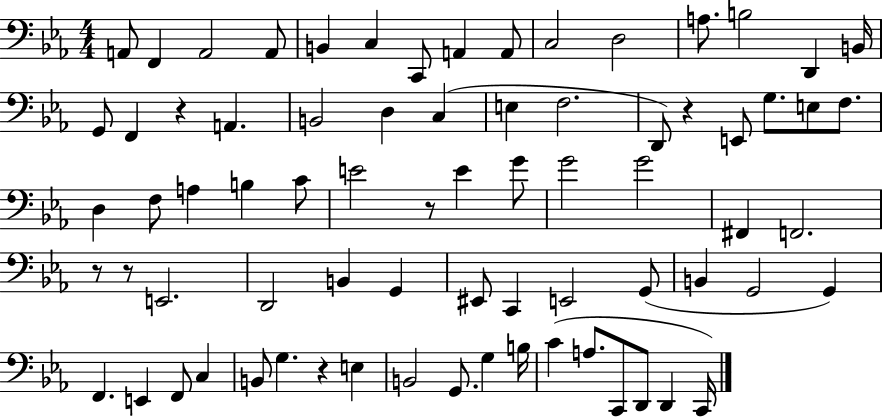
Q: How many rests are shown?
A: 6